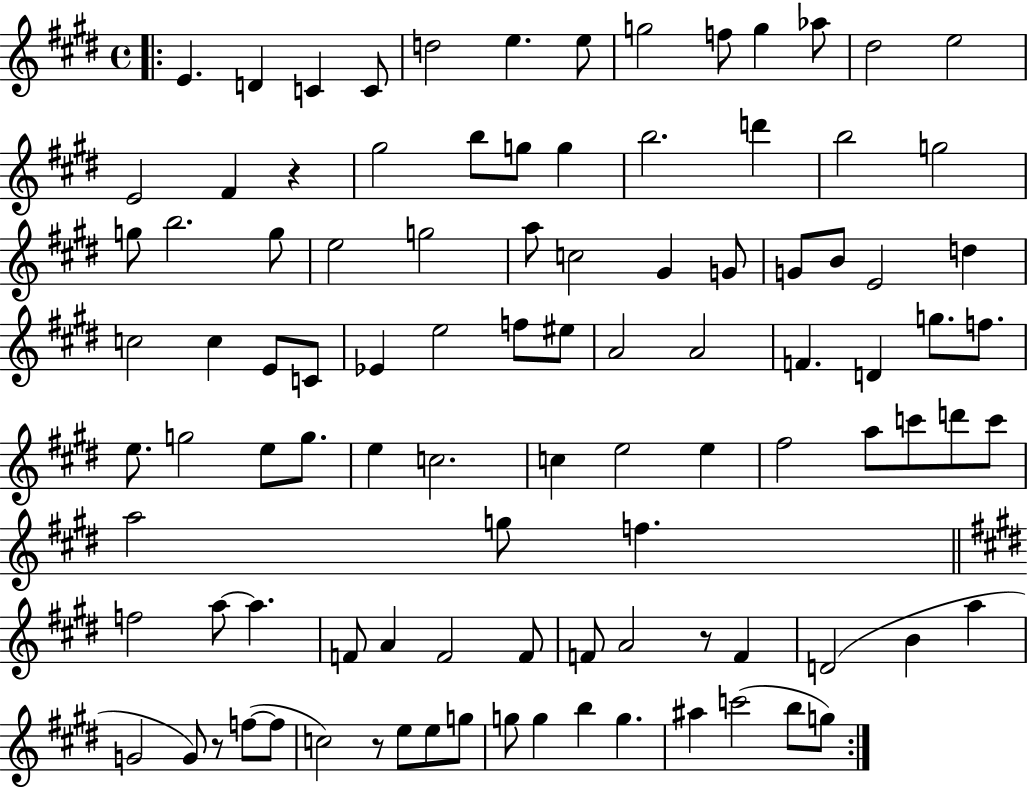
{
  \clef treble
  \time 4/4
  \defaultTimeSignature
  \key e \major
  \repeat volta 2 { \bar ".|:" e'4. d'4 c'4 c'8 | d''2 e''4. e''8 | g''2 f''8 g''4 aes''8 | dis''2 e''2 | \break e'2 fis'4 r4 | gis''2 b''8 g''8 g''4 | b''2. d'''4 | b''2 g''2 | \break g''8 b''2. g''8 | e''2 g''2 | a''8 c''2 gis'4 g'8 | g'8 b'8 e'2 d''4 | \break c''2 c''4 e'8 c'8 | ees'4 e''2 f''8 eis''8 | a'2 a'2 | f'4. d'4 g''8. f''8. | \break e''8. g''2 e''8 g''8. | e''4 c''2. | c''4 e''2 e''4 | fis''2 a''8 c'''8 d'''8 c'''8 | \break a''2 g''8 f''4. | \bar "||" \break \key e \major f''2 a''8~ a''4. | f'8 a'4 f'2 f'8 | f'8 a'2 r8 f'4 | d'2( b'4 a''4 | \break g'2 g'8) r8 f''8~( f''8 | c''2) r8 e''8 e''8 g''8 | g''8 g''4 b''4 g''4. | ais''4 c'''2( b''8 g''8) | \break }
}